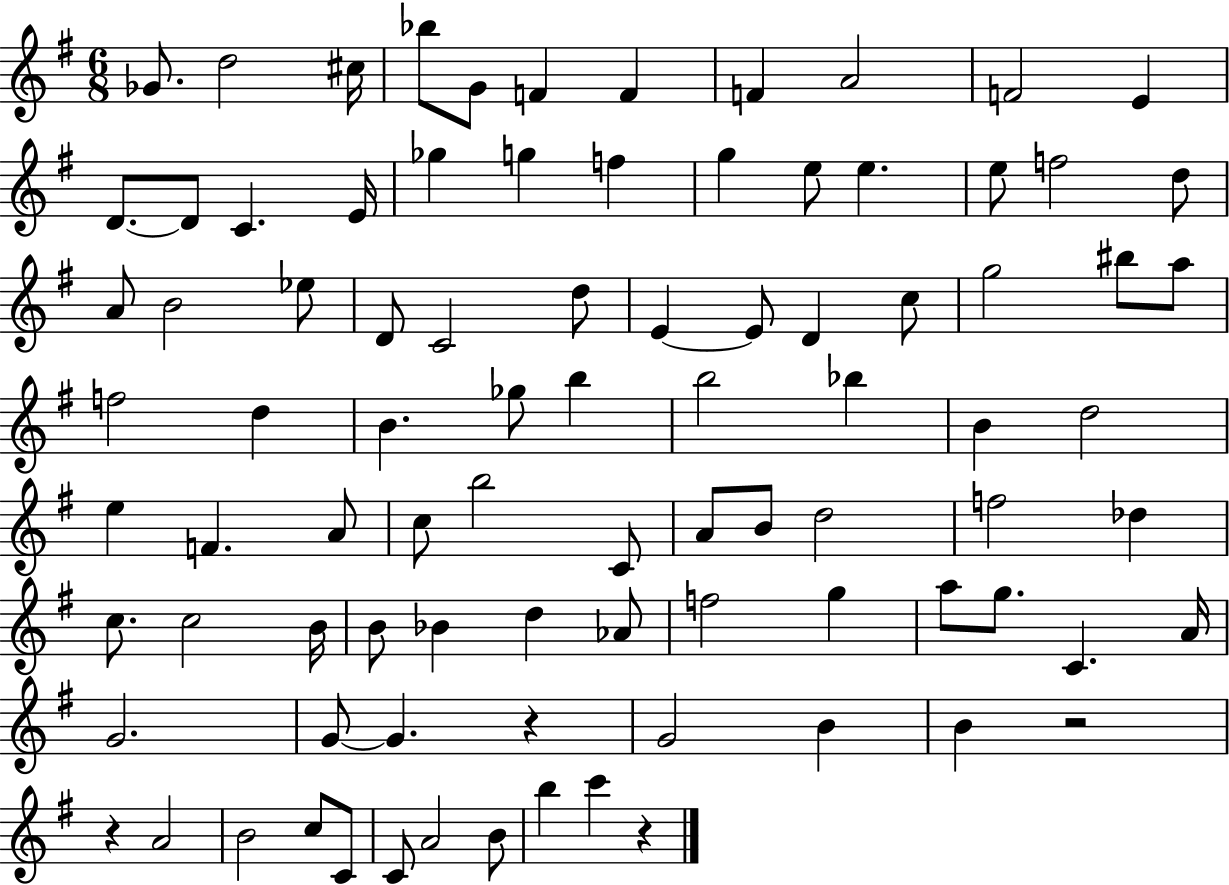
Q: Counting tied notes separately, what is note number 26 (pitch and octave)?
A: B4